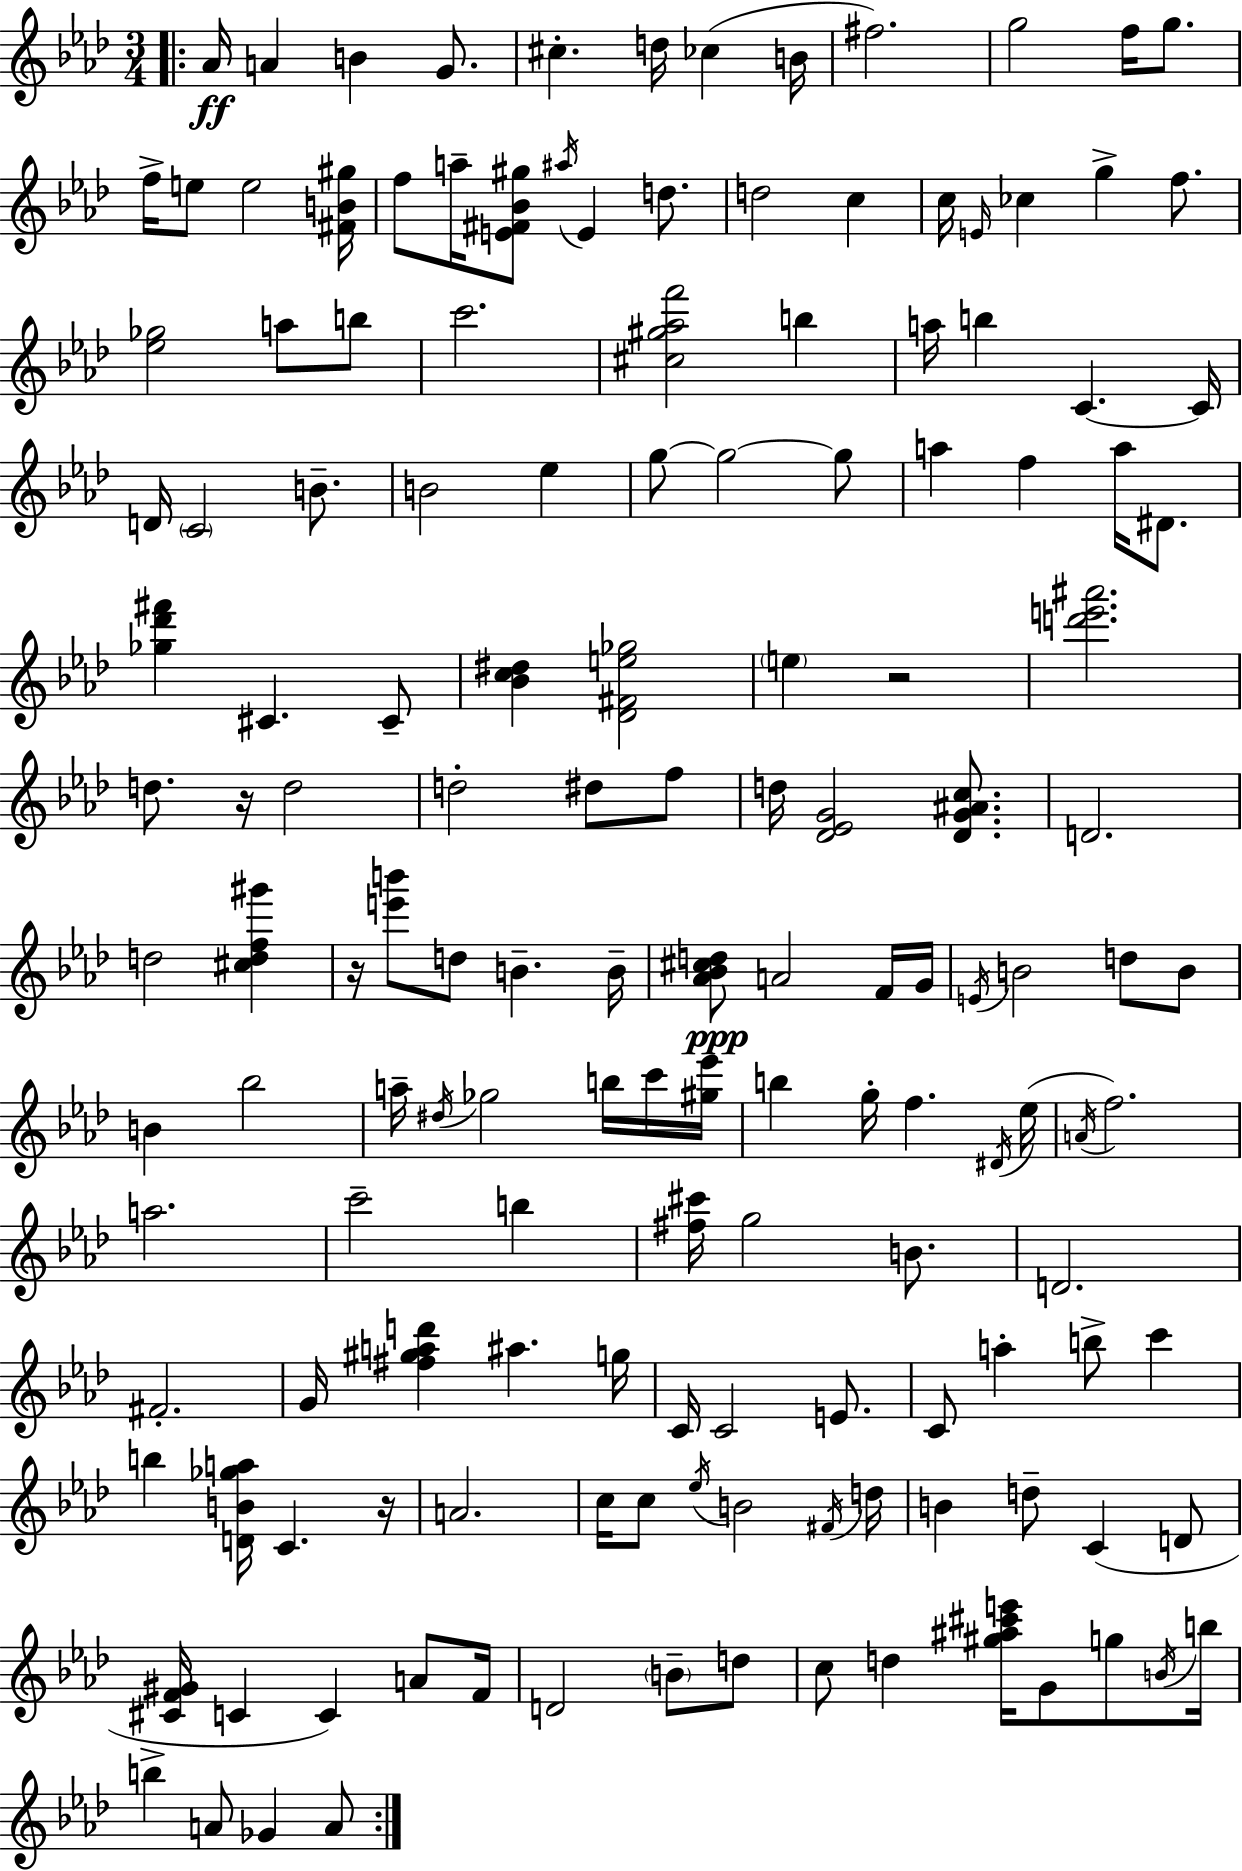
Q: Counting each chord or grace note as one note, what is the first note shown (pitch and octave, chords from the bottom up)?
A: Ab4